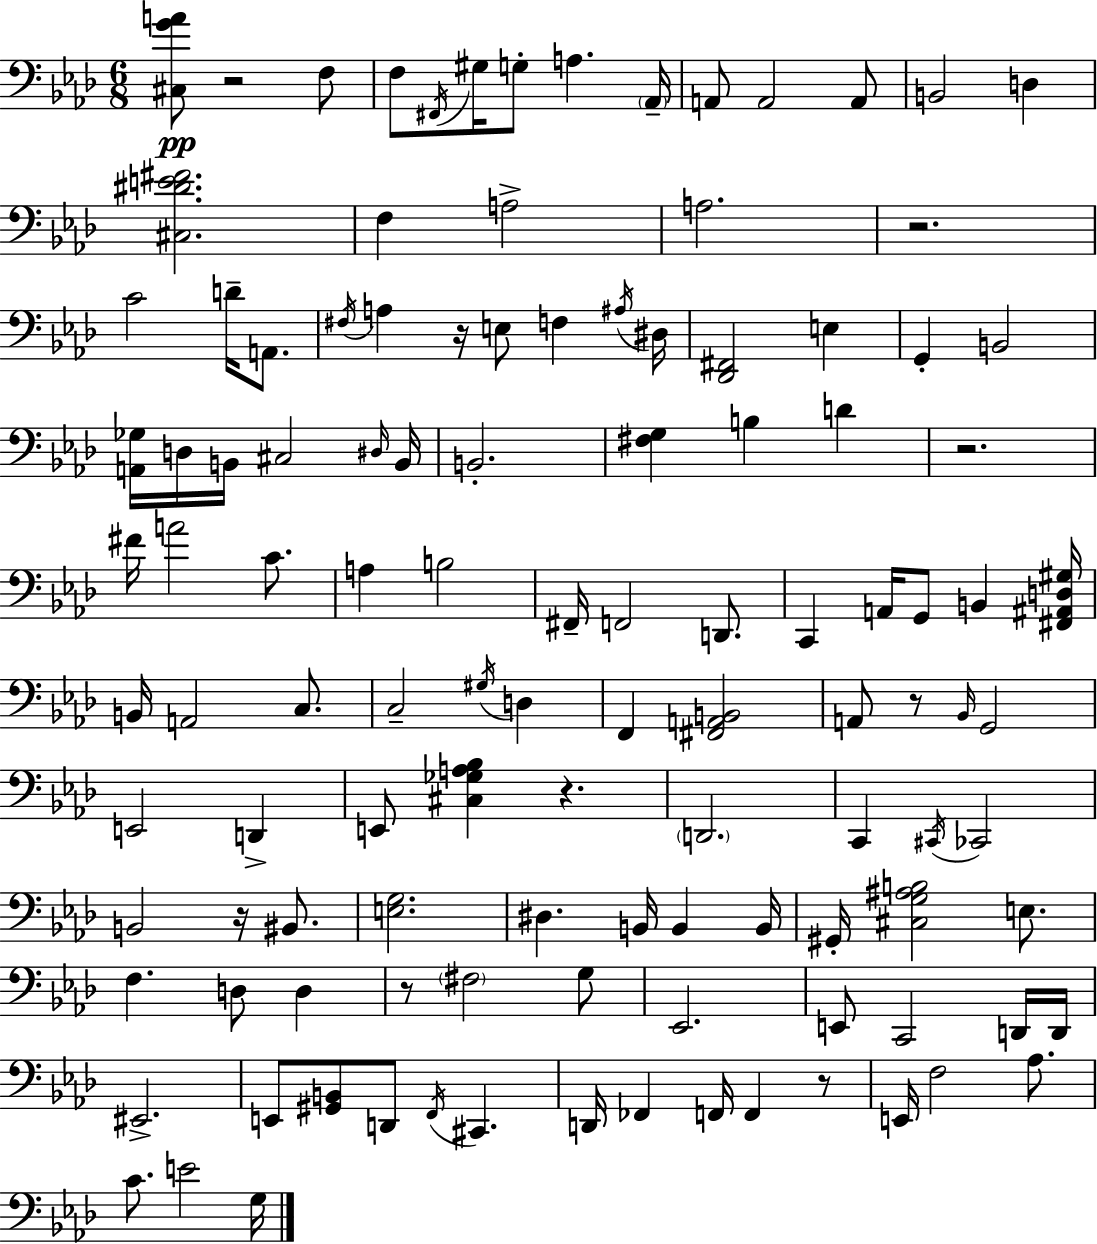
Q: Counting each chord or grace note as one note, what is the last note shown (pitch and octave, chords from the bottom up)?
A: G3